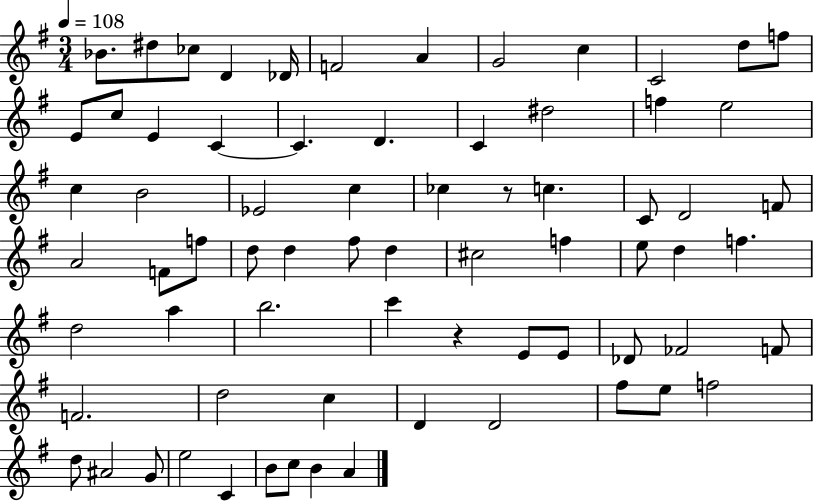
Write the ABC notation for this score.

X:1
T:
M:3/4
L:1/8
Q:1/4=108
K:G
_B3/2 ^d _c =D2 _D/2 | =F4 A2 | G4 c2 | C4 d =f |
E c E2 C2- | C3 D3 | C2 ^d4 | =f2 e4 |
c2 B4 | _E4 c2 | _c2 z =c3 | C D4 =F |
A4 =F =f | d d2 f d2 | ^c4 =f2 | e d2 =f3 |
d4 a2 | b6 | c'2 z2 E E | _D _F4 =F |
=F6 | d4 c2 | D2 D4 | f e =f4 |
d ^A4 G | e4 C2 | B c B2 A2 |]